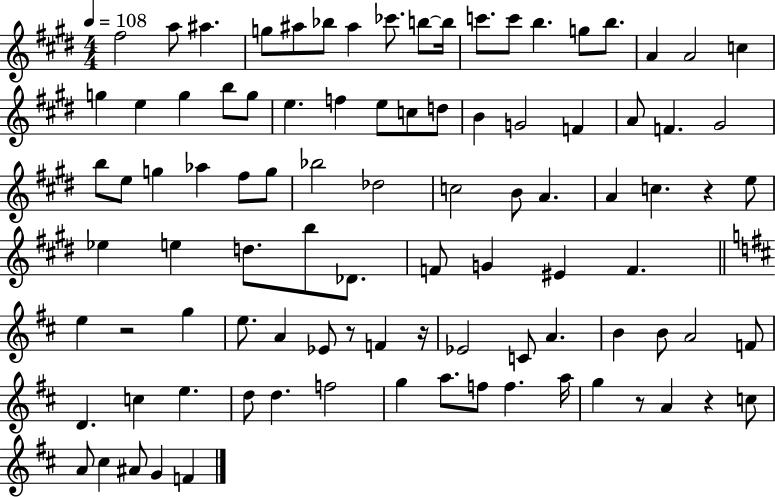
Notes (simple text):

F#5/h A5/e A#5/q. G5/e A#5/e Bb5/e A#5/q Cb6/e. B5/e B5/s C6/e. C6/e B5/q. G5/e B5/e. A4/q A4/h C5/q G5/q E5/q G5/q B5/e G5/e E5/q. F5/q E5/e C5/e D5/e B4/q G4/h F4/q A4/e F4/q. G#4/h B5/e E5/e G5/q Ab5/q F#5/e G5/e Bb5/h Db5/h C5/h B4/e A4/q. A4/q C5/q. R/q E5/e Eb5/q E5/q D5/e. B5/e Db4/e. F4/e G4/q E#4/q F4/q. E5/q R/h G5/q E5/e. A4/q Eb4/e R/e F4/q R/s Eb4/h C4/e A4/q. B4/q B4/e A4/h F4/e D4/q. C5/q E5/q. D5/e D5/q. F5/h G5/q A5/e. F5/e F5/q. A5/s G5/q R/e A4/q R/q C5/e A4/e C#5/q A#4/e G4/q F4/q